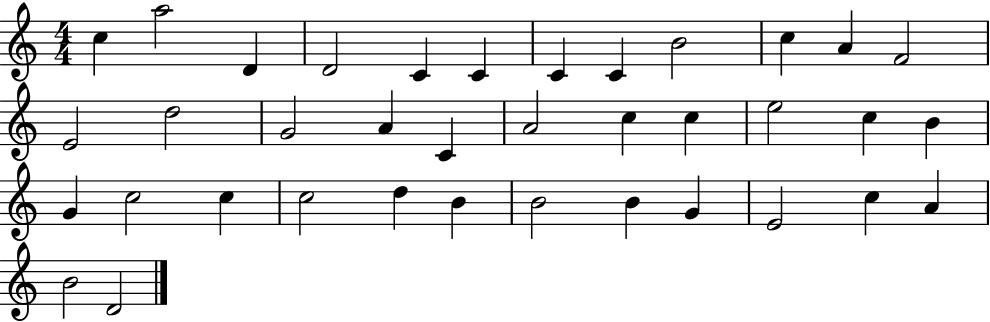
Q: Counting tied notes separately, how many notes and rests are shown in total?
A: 37